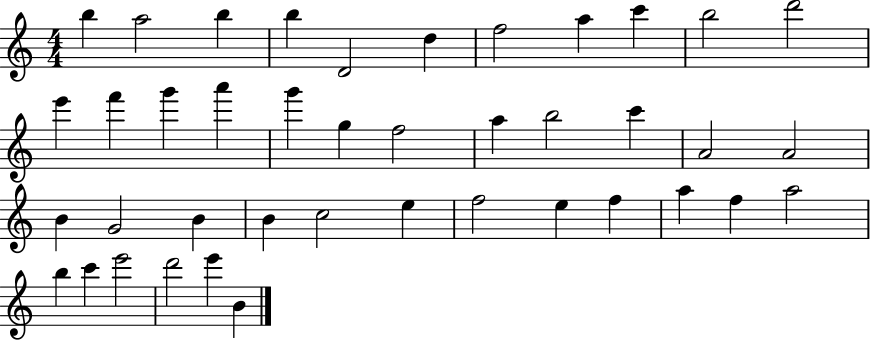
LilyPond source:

{
  \clef treble
  \numericTimeSignature
  \time 4/4
  \key c \major
  b''4 a''2 b''4 | b''4 d'2 d''4 | f''2 a''4 c'''4 | b''2 d'''2 | \break e'''4 f'''4 g'''4 a'''4 | g'''4 g''4 f''2 | a''4 b''2 c'''4 | a'2 a'2 | \break b'4 g'2 b'4 | b'4 c''2 e''4 | f''2 e''4 f''4 | a''4 f''4 a''2 | \break b''4 c'''4 e'''2 | d'''2 e'''4 b'4 | \bar "|."
}